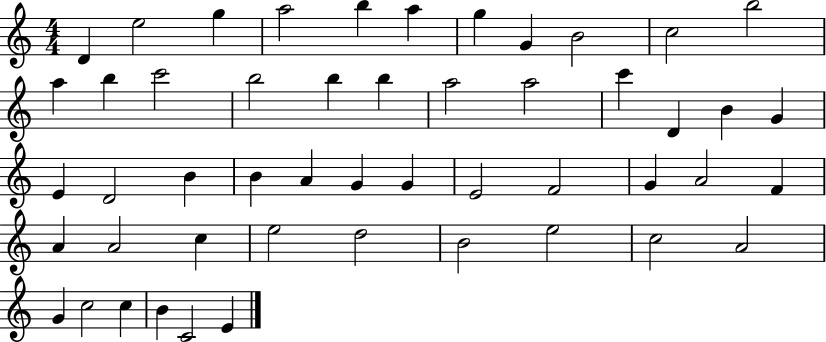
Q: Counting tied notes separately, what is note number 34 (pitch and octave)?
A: A4